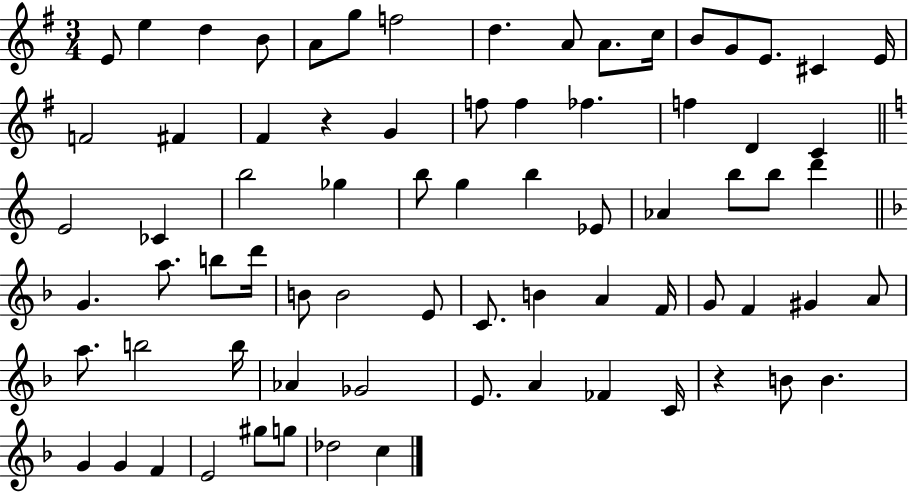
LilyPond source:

{
  \clef treble
  \numericTimeSignature
  \time 3/4
  \key g \major
  e'8 e''4 d''4 b'8 | a'8 g''8 f''2 | d''4. a'8 a'8. c''16 | b'8 g'8 e'8. cis'4 e'16 | \break f'2 fis'4 | fis'4 r4 g'4 | f''8 f''4 fes''4. | f''4 d'4 c'4 | \break \bar "||" \break \key c \major e'2 ces'4 | b''2 ges''4 | b''8 g''4 b''4 ees'8 | aes'4 b''8 b''8 d'''4 | \break \bar "||" \break \key f \major g'4. a''8. b''8 d'''16 | b'8 b'2 e'8 | c'8. b'4 a'4 f'16 | g'8 f'4 gis'4 a'8 | \break a''8. b''2 b''16 | aes'4 ges'2 | e'8. a'4 fes'4 c'16 | r4 b'8 b'4. | \break g'4 g'4 f'4 | e'2 gis''8 g''8 | des''2 c''4 | \bar "|."
}